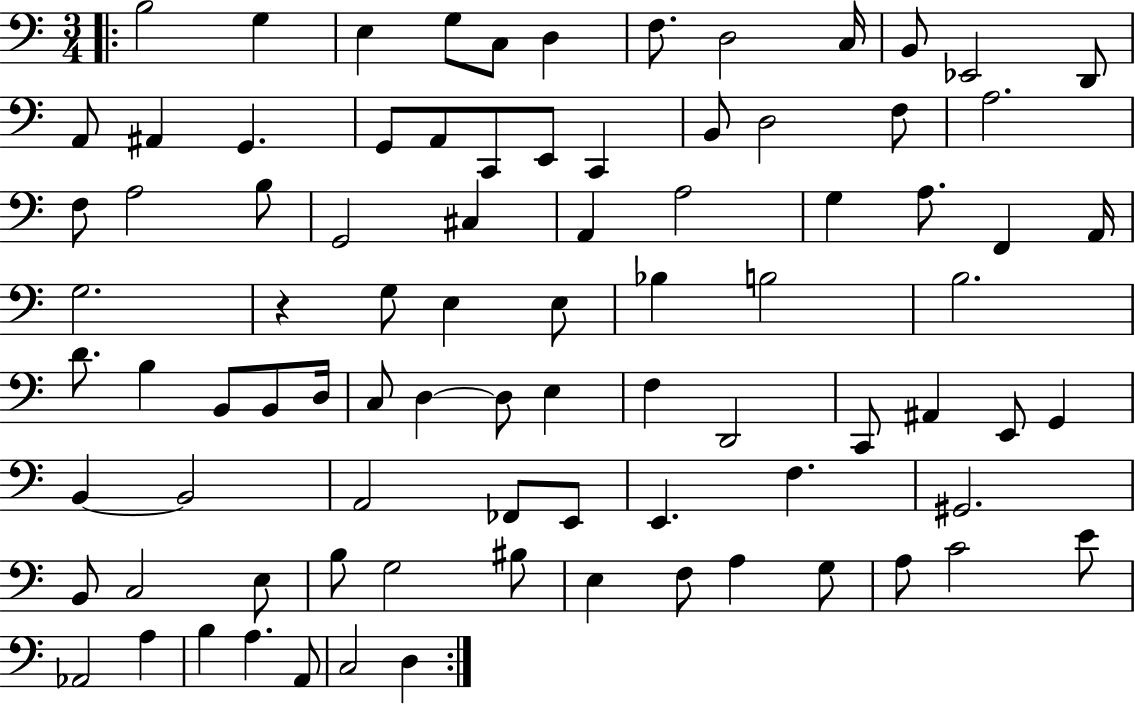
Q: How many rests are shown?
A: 1